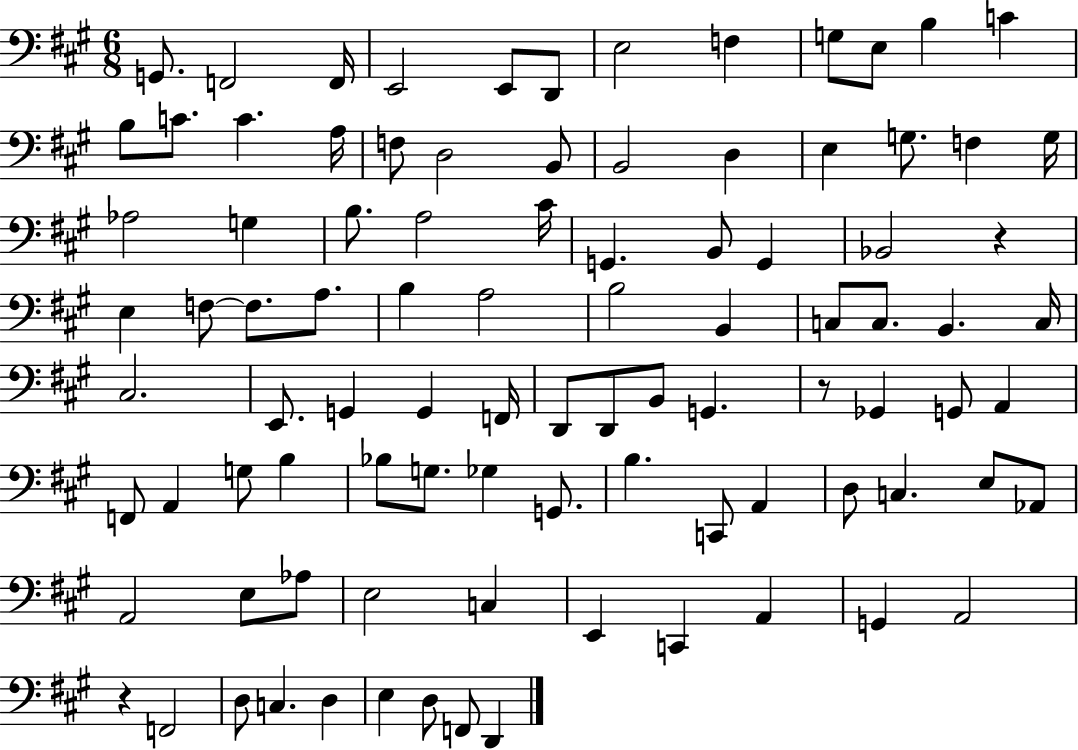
X:1
T:
M:6/8
L:1/8
K:A clef=bass
=G,,3/2 =F,,4 =F,,/2 | E,,4 E,, D,, | E,4 =F,2 | =G, E, B,2 =C2 |
B, =C3/2 =C3 A,/2 | =F, D,4 B,, | B,,4 D,2 | E,2 =G,3/2 =F,2 =G,/2 |
_A,4 =G,2 | B,3/2 A,4 C/2 | =G,,3 B,, =G,,2 | _B,,4 z2 |
E,2 =F,- =F,3/2 A,3/2 | B,2 A,4 | B,4 B,,2 | =C, =C,3/2 B,,3 =C,/2 |
C,6 | E,,3/2 =G,,2 =G,,2 =F,,/2 | D,, D,, B,, =G,,3 | z _G,,2 =G,, A,,2 |
=F,, A,,2 =G, B,2 | _B, =G,3/2 _G,2 =G,,3/2 | B,3 =C,, A,,2 | D, =C,3 E, _A,, |
A,,4 E, _A, | E,4 =C,2 | E,,2 =C,,2 A,,2 | =G,,2 A,,4 |
z2 =F,,4 | D, =C,3 D,2 | E,2 D, =F,, D,,2 |]